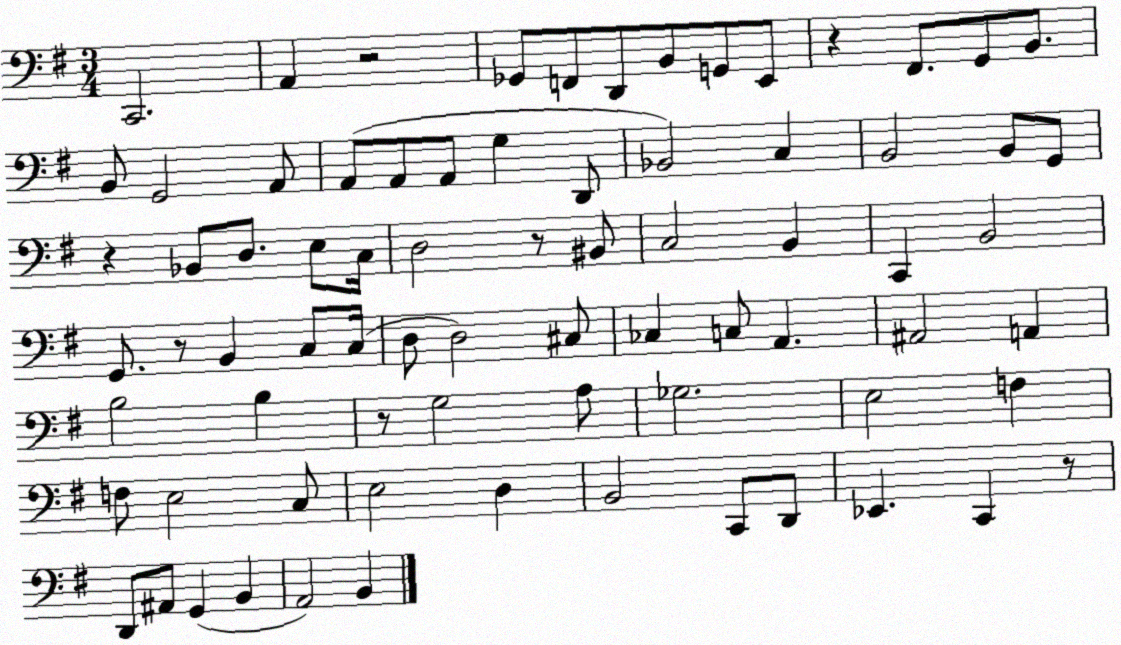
X:1
T:
M:3/4
L:1/8
K:G clef=bass
C,,6 | A,,2 z4 | _G,, =F,, D,, B,, =G,, E,, | z2 F,,3/2 G,, B,,3/2 |
B,, G,,4 A,, | (A,, A,, A,, G,2 D,, | _B,,4) C,2 | B,,4 B,, G,, |
z2 _B,, D,3/2 E, C,/2 | D,4 z ^B,, | C,4 B,,2 | C,,2 B,,4 |
G,,3/2 z B,,2 C, (C,/2 | D, D,4) ^C, | _C,2 =C, A,,3 | ^A,,4 =A,,2 |
B,4 B,2 | z G,4 A, | _G,6 | E,4 =F,2 |
=F, E,4 C, | E,4 D,2 | B,,4 C,, D,, | _E,,3 C,,2 z |
D,, ^A,, (G,,2 B,,2 | A,,4) B,,2 |]